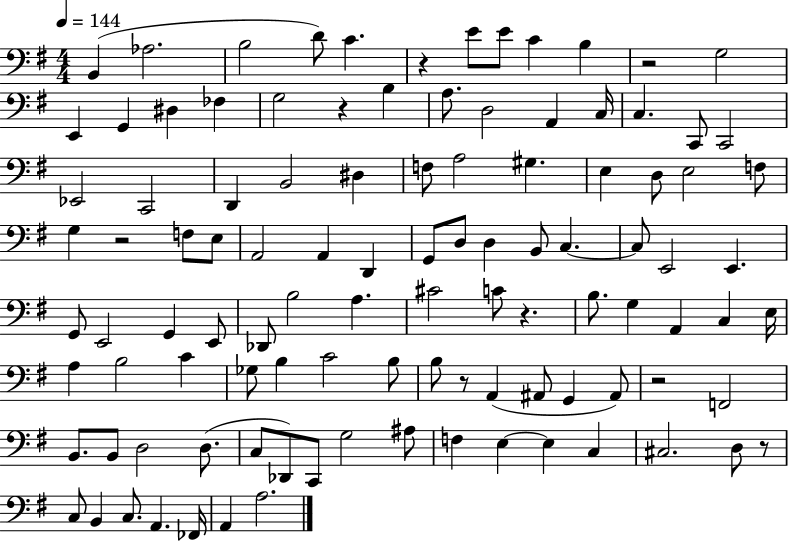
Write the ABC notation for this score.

X:1
T:
M:4/4
L:1/8
Q:1/4=144
K:G clef=bass
(B,,2 _A,6 | B,4 D) C3 | z2 E E C2 B,2 | z4 G,4 |
E,,2 G,,2 ^D,2 _F,2 | G,4 z2 B,2 | A,3/2 D,4 A,,2 C,/2 | C,3 C,, C,,4 |
_E,,4 C,,4 | D,,2 B,,4 ^D,2 | =F, A,4 ^G,3 | E,2 D, E,4 =F, |
G,2 z4 =F, E, | A,,4 A,,2 D,,2 | G,, D, D,2 B,, C,3- | C, E,,4 E,,3 |
G,, E,,4 G,,2 E,, | _D,, B,4 A,3 | ^C4 =C z3 | B,3/2 G,2 A,,2 C,2 E,/2 |
A,2 B,4 C2 | _G, B,2 C4 B, | B, z (A,,2 ^A,, G,,2 ^A,,) | z4 =F,,4 |
B,,3/2 B,, D,4 (D,3/2 | C, _D,,) C,, G,4 ^A, | =F,2 E,2- E,2 C,2 | ^C,6 D, z |
C, B,,2 C,3/2 A,,3 _F,,/2 | A,,2 A,6 |]